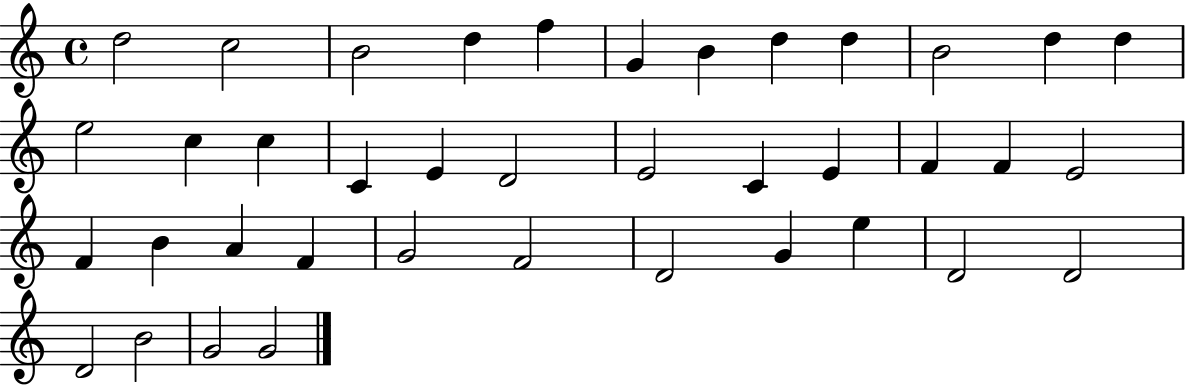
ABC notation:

X:1
T:
M:C
L:1/8
K:C
d4 c4 | B4 d2 f2 | G2 B2 d2 d2 | B4 d2 d2 |
e4 c2 c2 | C2 E2 D4 | E4 C2 E2 | F2 F2 E4 |
F2 B2 A2 F2 | G4 F4 | D4 G2 e2 | D4 D4 |
D4 B4 | G4 G4 |]